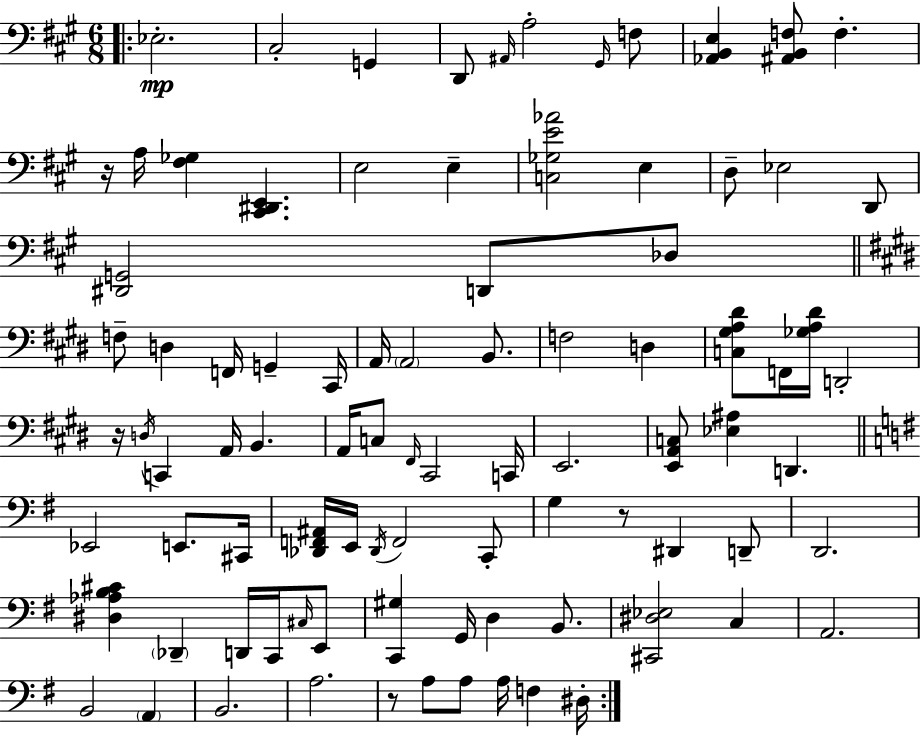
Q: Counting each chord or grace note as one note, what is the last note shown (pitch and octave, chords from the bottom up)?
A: D#3